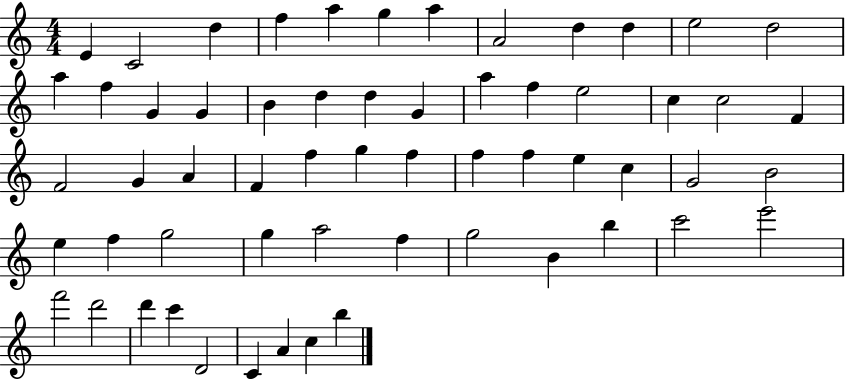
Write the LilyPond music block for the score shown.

{
  \clef treble
  \numericTimeSignature
  \time 4/4
  \key c \major
  e'4 c'2 d''4 | f''4 a''4 g''4 a''4 | a'2 d''4 d''4 | e''2 d''2 | \break a''4 f''4 g'4 g'4 | b'4 d''4 d''4 g'4 | a''4 f''4 e''2 | c''4 c''2 f'4 | \break f'2 g'4 a'4 | f'4 f''4 g''4 f''4 | f''4 f''4 e''4 c''4 | g'2 b'2 | \break e''4 f''4 g''2 | g''4 a''2 f''4 | g''2 b'4 b''4 | c'''2 e'''2 | \break f'''2 d'''2 | d'''4 c'''4 d'2 | c'4 a'4 c''4 b''4 | \bar "|."
}